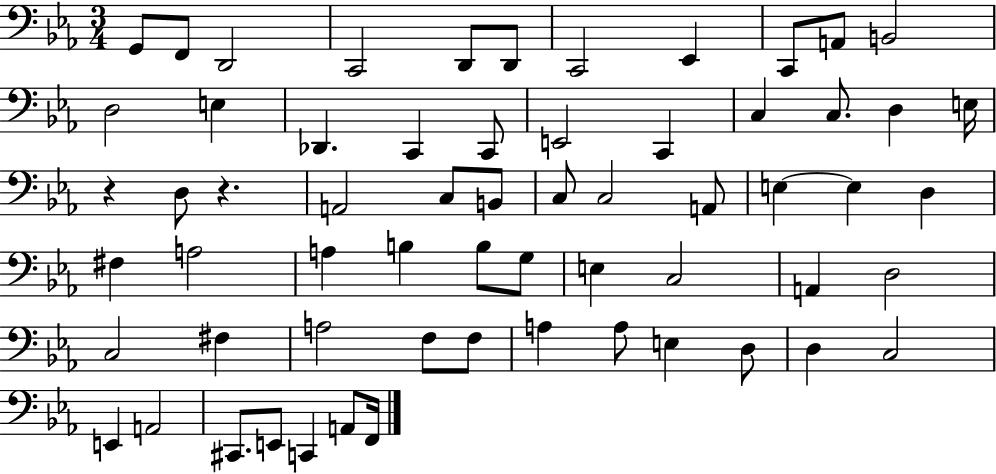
{
  \clef bass
  \numericTimeSignature
  \time 3/4
  \key ees \major
  g,8 f,8 d,2 | c,2 d,8 d,8 | c,2 ees,4 | c,8 a,8 b,2 | \break d2 e4 | des,4. c,4 c,8 | e,2 c,4 | c4 c8. d4 e16 | \break r4 d8 r4. | a,2 c8 b,8 | c8 c2 a,8 | e4~ e4 d4 | \break fis4 a2 | a4 b4 b8 g8 | e4 c2 | a,4 d2 | \break c2 fis4 | a2 f8 f8 | a4 a8 e4 d8 | d4 c2 | \break e,4 a,2 | cis,8. e,8 c,4 a,8 f,16 | \bar "|."
}